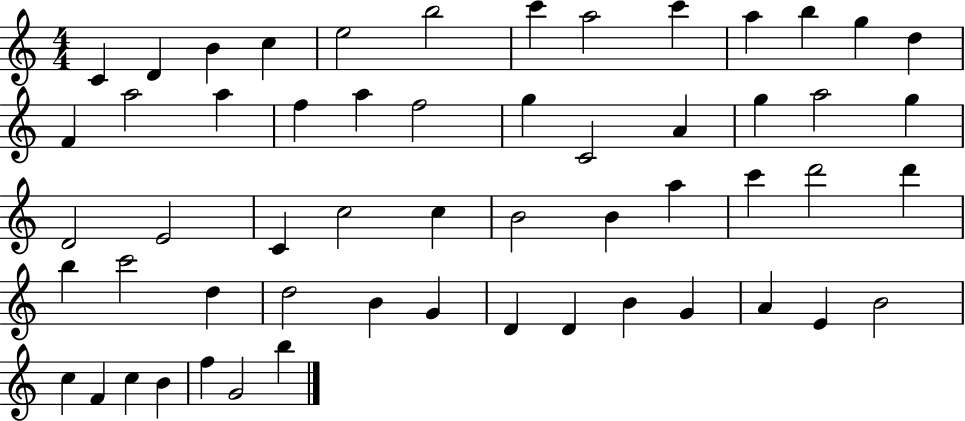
{
  \clef treble
  \numericTimeSignature
  \time 4/4
  \key c \major
  c'4 d'4 b'4 c''4 | e''2 b''2 | c'''4 a''2 c'''4 | a''4 b''4 g''4 d''4 | \break f'4 a''2 a''4 | f''4 a''4 f''2 | g''4 c'2 a'4 | g''4 a''2 g''4 | \break d'2 e'2 | c'4 c''2 c''4 | b'2 b'4 a''4 | c'''4 d'''2 d'''4 | \break b''4 c'''2 d''4 | d''2 b'4 g'4 | d'4 d'4 b'4 g'4 | a'4 e'4 b'2 | \break c''4 f'4 c''4 b'4 | f''4 g'2 b''4 | \bar "|."
}